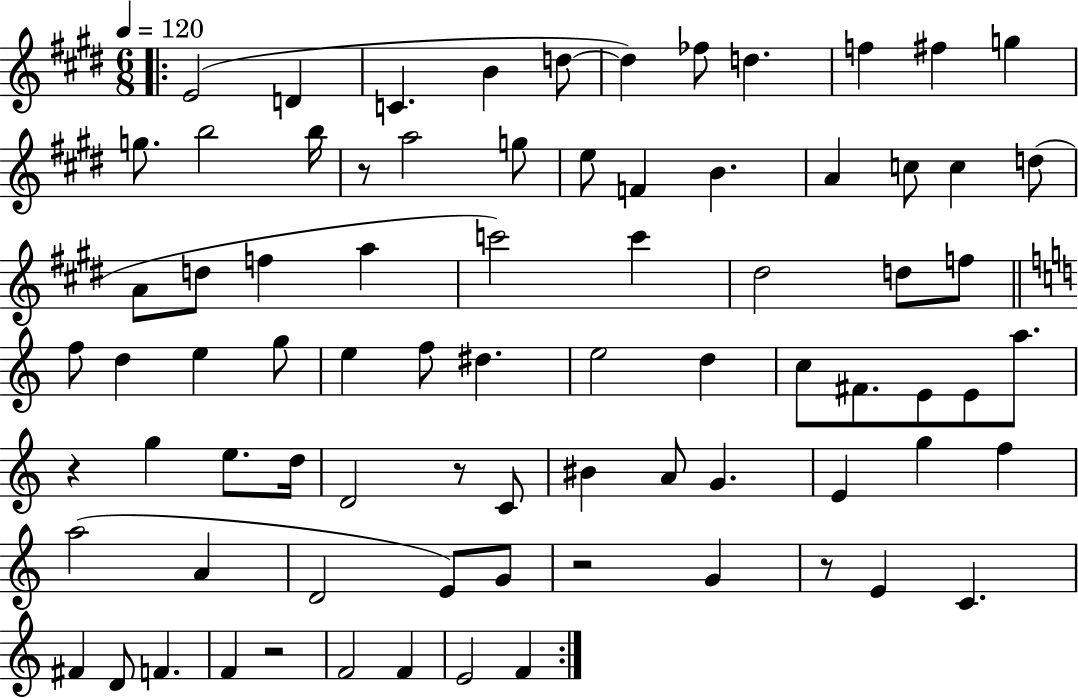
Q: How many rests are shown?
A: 6